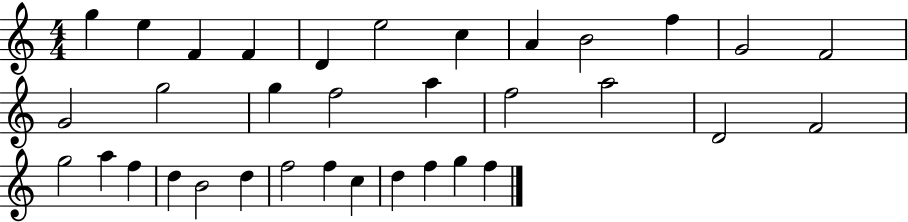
G5/q E5/q F4/q F4/q D4/q E5/h C5/q A4/q B4/h F5/q G4/h F4/h G4/h G5/h G5/q F5/h A5/q F5/h A5/h D4/h F4/h G5/h A5/q F5/q D5/q B4/h D5/q F5/h F5/q C5/q D5/q F5/q G5/q F5/q